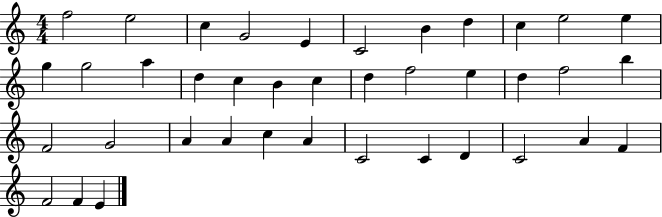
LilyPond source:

{
  \clef treble
  \numericTimeSignature
  \time 4/4
  \key c \major
  f''2 e''2 | c''4 g'2 e'4 | c'2 b'4 d''4 | c''4 e''2 e''4 | \break g''4 g''2 a''4 | d''4 c''4 b'4 c''4 | d''4 f''2 e''4 | d''4 f''2 b''4 | \break f'2 g'2 | a'4 a'4 c''4 a'4 | c'2 c'4 d'4 | c'2 a'4 f'4 | \break f'2 f'4 e'4 | \bar "|."
}